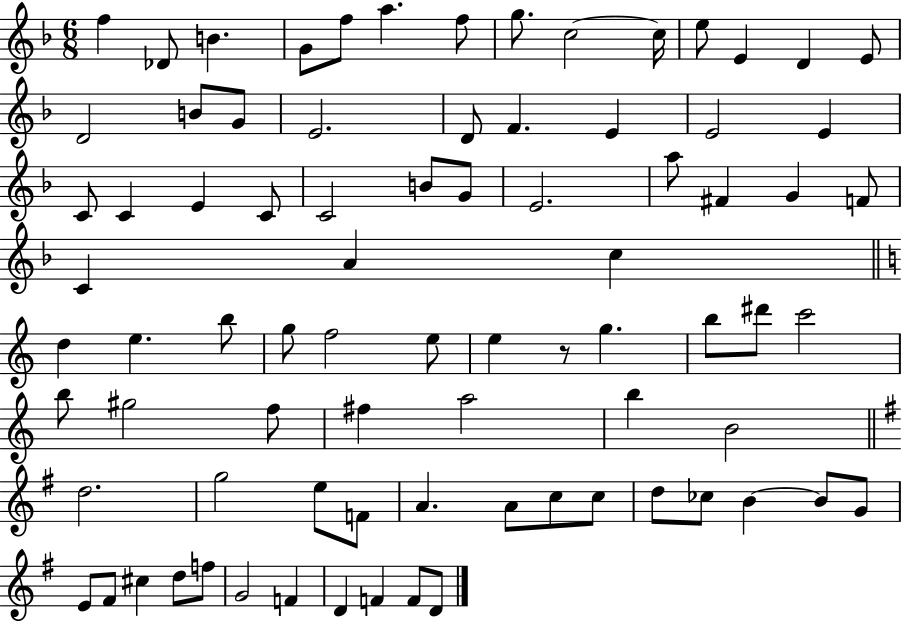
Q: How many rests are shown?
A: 1